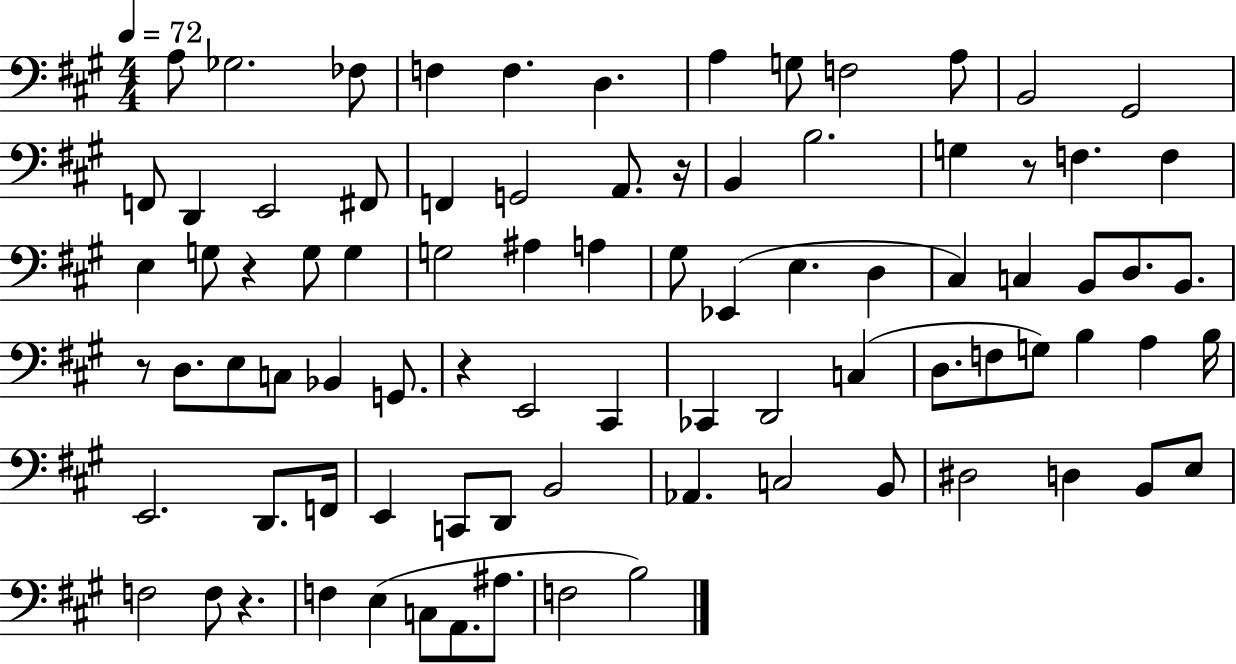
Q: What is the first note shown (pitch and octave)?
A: A3